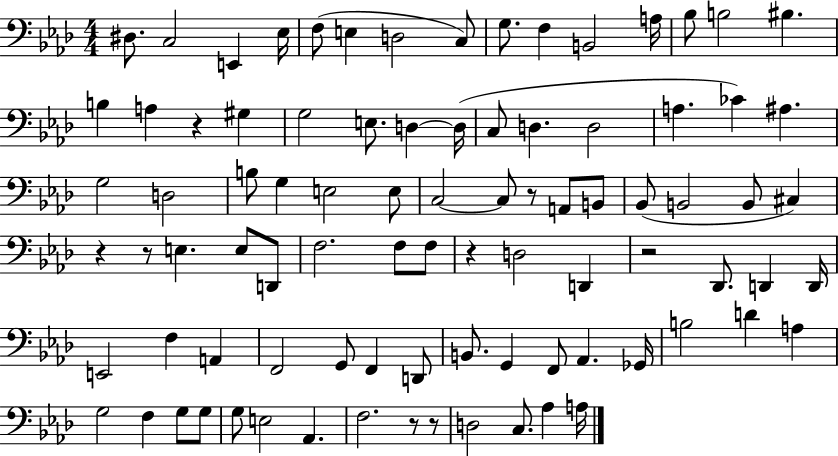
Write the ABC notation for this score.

X:1
T:
M:4/4
L:1/8
K:Ab clef=bass
^D,3/2 C,4 =E,,2 _E,/2 | (F, =E,2 =D,4 C,) | G,3/2 F,2 =B,,4 =A,/2 | B, =B,4 ^B,3 |
=B,2 =A,2 z2 ^G,2 | G,4 =E,3/2 =D,2- (=D,/2 | C, =D,3 =D,4 | =A,3 _C2) ^A,3 |
G,4 =D,4 | =B, G,2 =E,4 =E, | C,4- C, z =A,, =B,, | (B,, =B,,4 =B,, ^C,2) |
z2 z =E,3 =E, =D,, | F,6 F, F, | z2 =D,4 =D,,2 | z4 D,,3/2 =D,,2 =D,,/2 |
=E,,4 F,2 =A,,2 | F,,4 G,, F,,2 =D,, | =B,,3/2 G,,2 F,, A,,3 _G,,/2 | =B,4 =D2 =A,2 |
G,4 F,2 G, G, | G, =E,4 A,,3 | F,6 z z | =D,4 C,3/2 A,2 =A,/2 |]